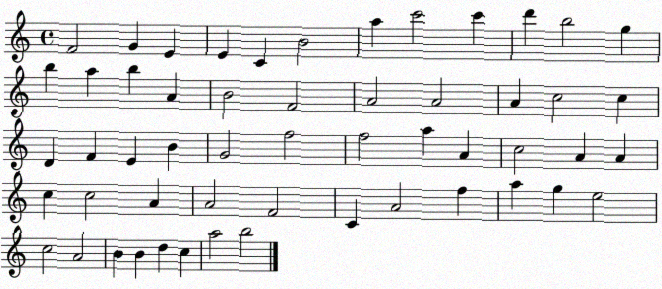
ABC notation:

X:1
T:
M:C
L:1/8
K:C
F4 G2 E2 | E2 C2 B4 | a2 c'4 c'2 | d'2 b4 g2 |
b2 a2 b2 A2 | B4 F4 | A4 A4 | A2 c4 c2 |
D2 F2 E2 B2 | G4 f4 | f4 a2 A2 | c4 A2 A2 |
c2 c4 A2 | A4 F4 | C2 A4 f2 | a2 g2 e4 |
c4 A4 | B2 B2 d2 c2 | a4 b4 |]